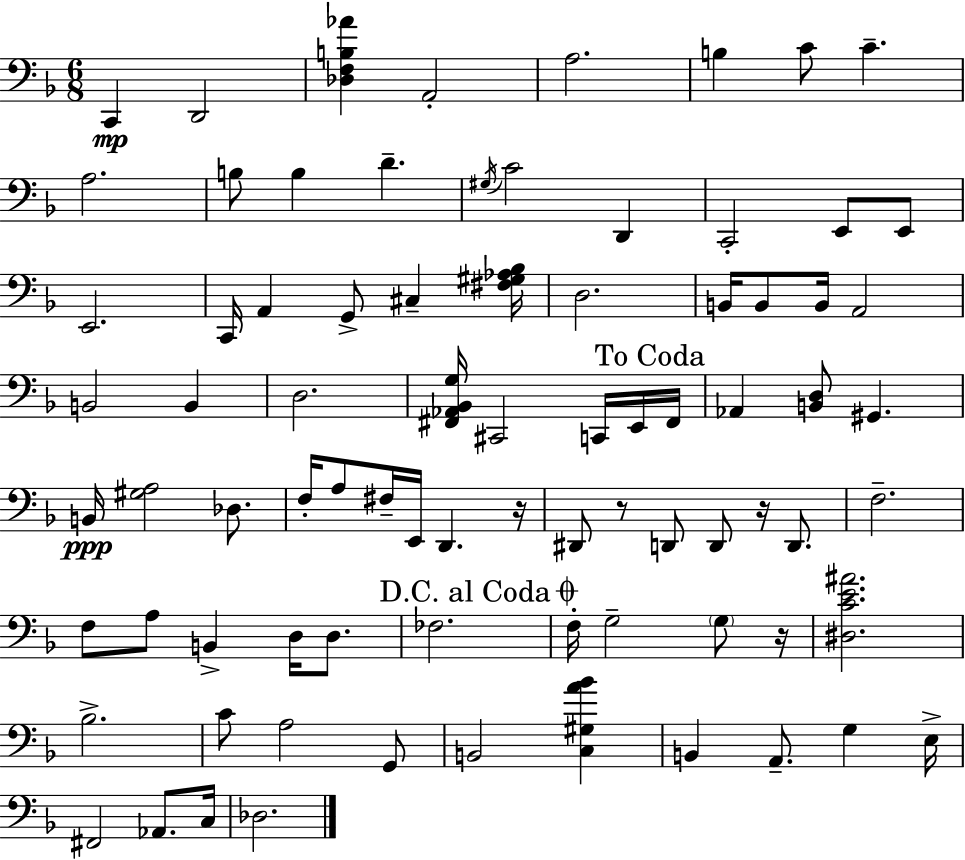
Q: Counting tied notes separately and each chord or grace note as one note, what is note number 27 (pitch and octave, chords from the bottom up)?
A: B2